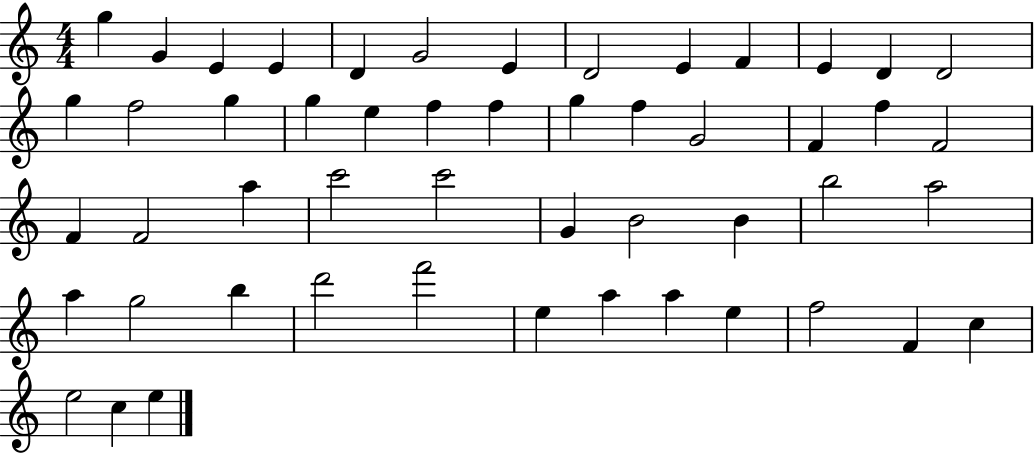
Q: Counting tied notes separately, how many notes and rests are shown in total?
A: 51